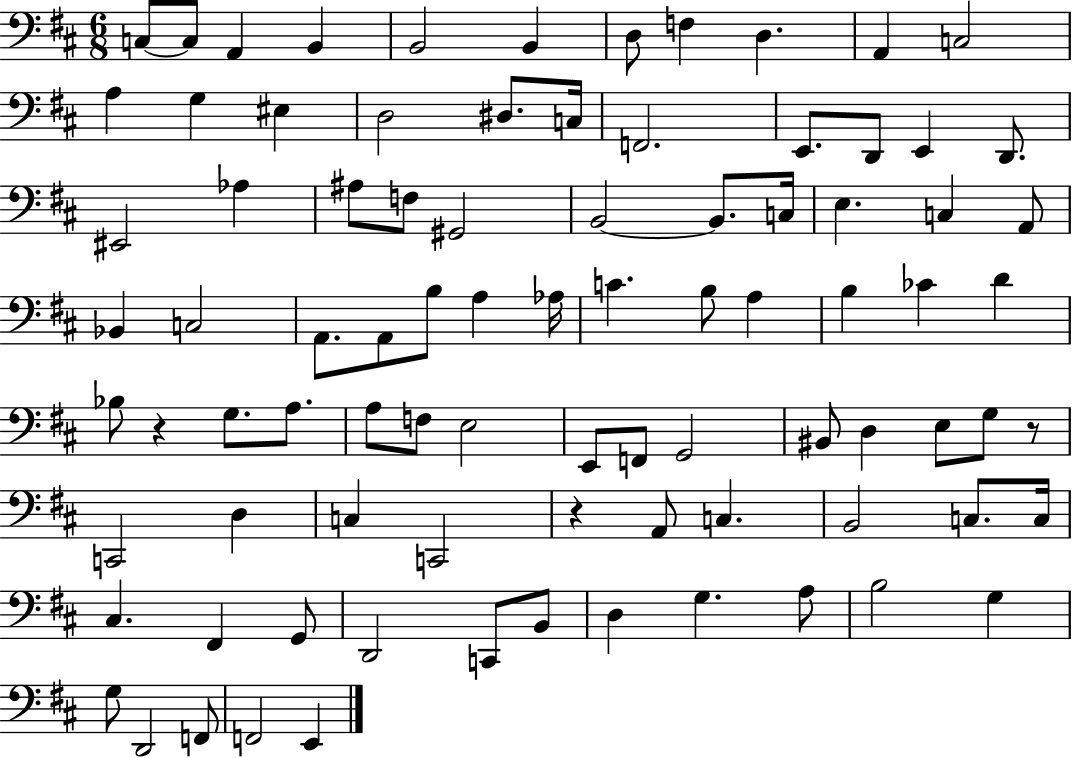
X:1
T:
M:6/8
L:1/8
K:D clef=bass
=C,- =C, A,,2 B,,2 | B,,4 B,,2 | D, =F,2 D,3 | A,,2 =C,4 |
A,2 G,2 ^E,2 | D,4 ^D,3/2 =C,/2 | =F,,6 | E,,3/2 D,, E,,2 D,,3/2 |
^E,,4 _A,2 | ^A, =F, ^G,,4 | B,,4- B,,3/2 =C,/2 | E,3 =C,2 A,, |
_B,,2 =C,4 | A,,3/2 A,, B, A,2 _A,/2 | =C3 B, A,2 | B,2 _C2 D2 |
_B, z2 G,3/2 A,3/2 | A, =F, E,4 | E,, =F,, G,,4 | ^B,, D,2 E, G, z |
=C,,4 D,2 | =C,2 =C,,4 | z2 A,, =C,3 | B,,4 =C,3/2 =C,/2 |
C,3 F,,2 G,, | D,,4 =C,, B,, | D,2 G,3 A, | B,4 G,2 |
G, D,,4 =F,, | =F,,4 E,,2 |]